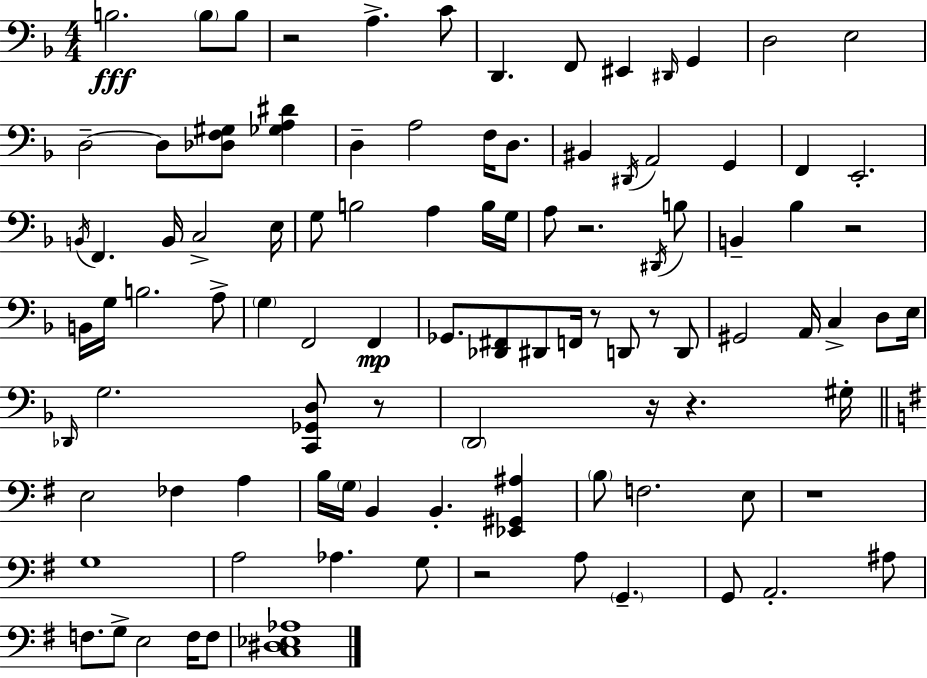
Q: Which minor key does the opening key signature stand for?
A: D minor